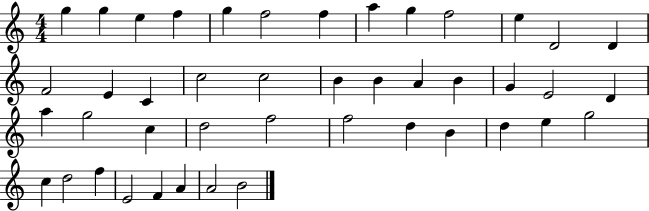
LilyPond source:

{
  \clef treble
  \numericTimeSignature
  \time 4/4
  \key c \major
  g''4 g''4 e''4 f''4 | g''4 f''2 f''4 | a''4 g''4 f''2 | e''4 d'2 d'4 | \break f'2 e'4 c'4 | c''2 c''2 | b'4 b'4 a'4 b'4 | g'4 e'2 d'4 | \break a''4 g''2 c''4 | d''2 f''2 | f''2 d''4 b'4 | d''4 e''4 g''2 | \break c''4 d''2 f''4 | e'2 f'4 a'4 | a'2 b'2 | \bar "|."
}